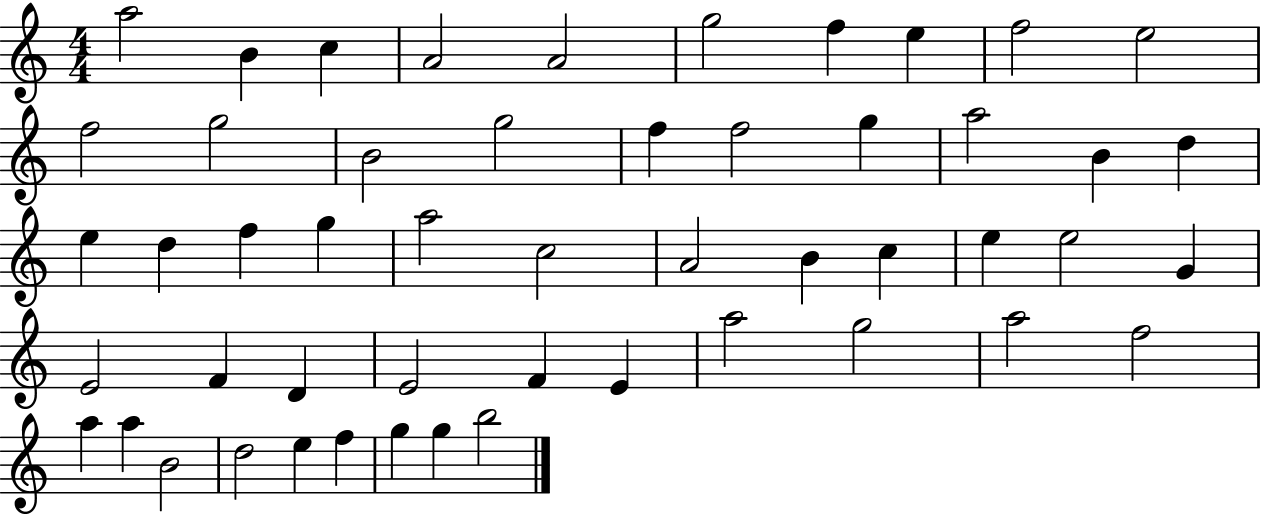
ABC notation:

X:1
T:
M:4/4
L:1/8
K:C
a4 B2 c2 | A4 A4 | g4 f2 e2 | f4 e4 |
f4 g4 | B4 g4 | f2 f4 g2 | a4 B2 d2 |
e2 d2 f2 g2 | a4 c4 | A4 B2 c2 | e2 e4 G2 |
E4 F2 D2 | E4 F2 E2 | a4 g4 | a4 f4 |
a2 a2 B4 | d4 e2 f2 | g2 g2 b4 |]